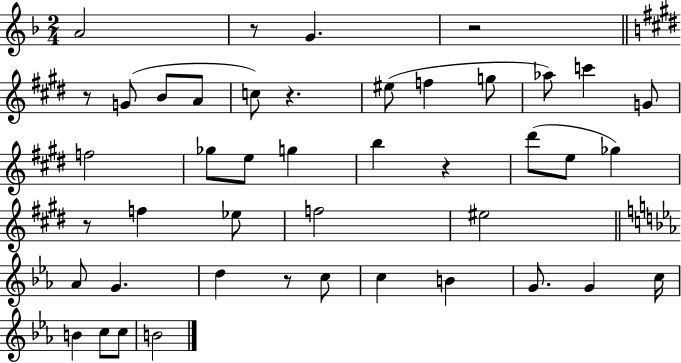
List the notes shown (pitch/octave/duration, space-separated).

A4/h R/e G4/q. R/h R/e G4/e B4/e A4/e C5/e R/q. E#5/e F5/q G5/e Ab5/e C6/q G4/e F5/h Gb5/e E5/e G5/q B5/q R/q D#6/e E5/e Gb5/q R/e F5/q Eb5/e F5/h E#5/h Ab4/e G4/q. D5/q R/e C5/e C5/q B4/q G4/e. G4/q C5/s B4/q C5/e C5/e B4/h